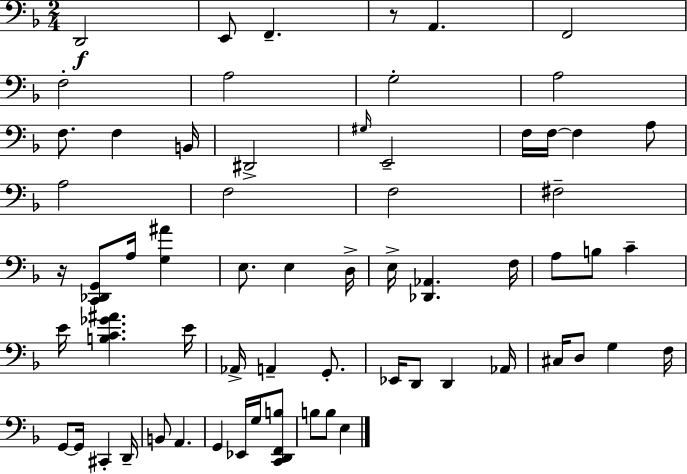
X:1
T:
M:2/4
L:1/8
K:F clef=bass
!f!D,,4 | E,, !tenuto!F,,3 | z A,,3 | F,,4 |
.F,4 | A,4 | .G,4 | A,4 |
F,3/2 F,2 =B,,/2 | !accent!^D,,4 | {^G,/2} !tenuto!E,,4 | F,/2 F,/2- F,2 A, |
A,4 | F,4 | F,4 | !tenuto!^F,4 |
z/2 [C,,_D,,G,,] A,/2 [G,^A]2 | E,3/2 E,2 !accent!D,/2 | !accent!E,/2 [_D,,_A,,]3 F,/2 | A, =B, !tenuto!C2 |
E/2 [=B,C_G^A]3 E/2 | !accent!_A,,/2 !tenuto!=A,,2 .G,,3/2 | _E,,/2 D,, D,,2 _A,,/2 | ^C,/2 D, G,2 F,/2 |
G,,- G,,/2 .^C,,2 !tenuto!D,,/2 | =B,, A,,3 | G,,2 _E,,/2 G,/2 [C,,D,,F,,=B,] | =B, =B, E,2 |]